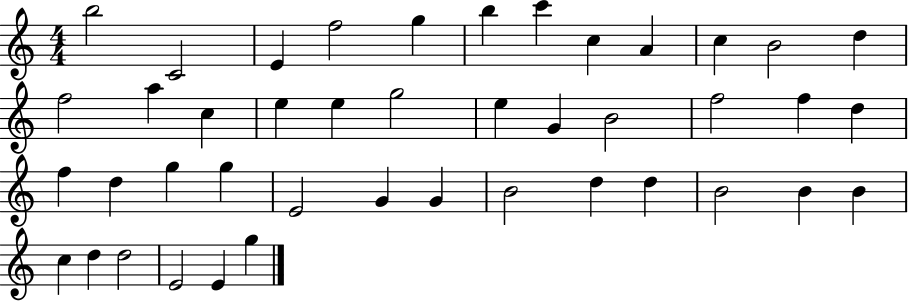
B5/h C4/h E4/q F5/h G5/q B5/q C6/q C5/q A4/q C5/q B4/h D5/q F5/h A5/q C5/q E5/q E5/q G5/h E5/q G4/q B4/h F5/h F5/q D5/q F5/q D5/q G5/q G5/q E4/h G4/q G4/q B4/h D5/q D5/q B4/h B4/q B4/q C5/q D5/q D5/h E4/h E4/q G5/q